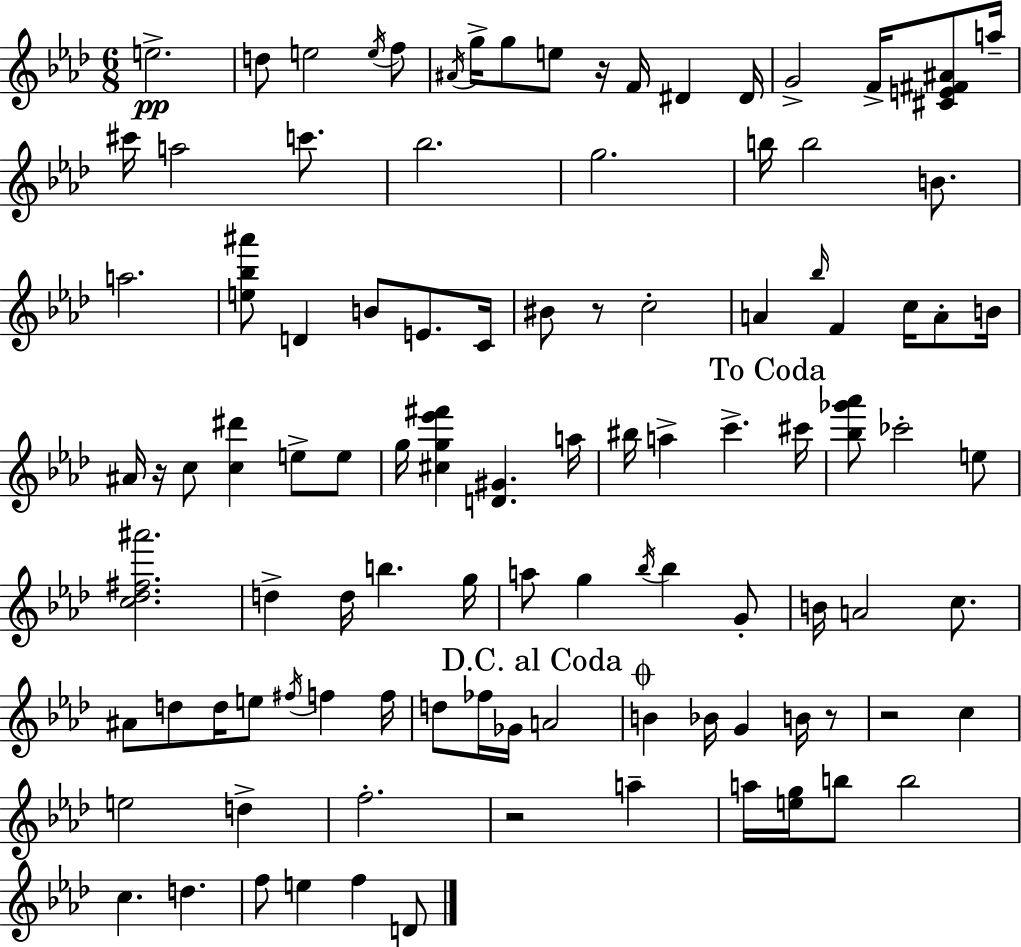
{
  \clef treble
  \numericTimeSignature
  \time 6/8
  \key aes \major
  e''2.->\pp | d''8 e''2 \acciaccatura { e''16 } f''8 | \acciaccatura { ais'16 } g''16-> g''8 e''8 r16 f'16 dis'4 dis'16 | g'2-> f'16-> <cis' e' fis' ais'>8 a''16-- | \break cis'''16 a''2 c'''8. | bes''2. | g''2. | b''16 b''2 b'8. | \break a''2. | <e'' bes'' ais'''>8 d'4 b'8 e'8. c'16 | bis'8 r8 c''2-. | a'4 \grace { bes''16 } f'4 c''16 a'8-. b'16 | \break ais'16 r16 c''8 <c'' dis'''>4 e''8-> e''8 | g''16 <cis'' g'' ees''' fis'''>4 <d' gis'>4. a''16 | bis''16 a''4-> c'''4.-> cis'''16 | \once \override Score.RehearsalMark.break-visibility = #begin-of-line-invisible \once \override Score.RehearsalMark.self-alignment-X = #RIGHT \mark "To Coda" <bes'' ges''' aes'''>8 ces'''2-. e''8 | \break <c'' des'' fis'' ais'''>2. | d''4-> d''16 b''4. g''16 | a''8 g''4 \acciaccatura { bes''16 } bes''4 g'8-. | b'16 a'2 c''8. | \break ais'8 d''8 d''16 e''8 \acciaccatura { fis''16 } f''4 f''16 | d''8 fes''16 ges'16 a'2 | \once \override Score.RehearsalMark.break-visibility = #begin-of-line-invisible \once \override Score.RehearsalMark.self-alignment-X = #RIGHT \mark "D.C. al Coda" <>^\markup { \musicglyph "scripts.coda" } b'4 bes'16 g'4 b'16 r8 | r2 c''4 | \break e''2 d''4-> | f''2.-. | r2 a''4-- | a''16 <e'' g''>16 b''8 b''2 | \break c''4. d''4. | f''8 e''4 f''4 d'8 | \bar "|."
}